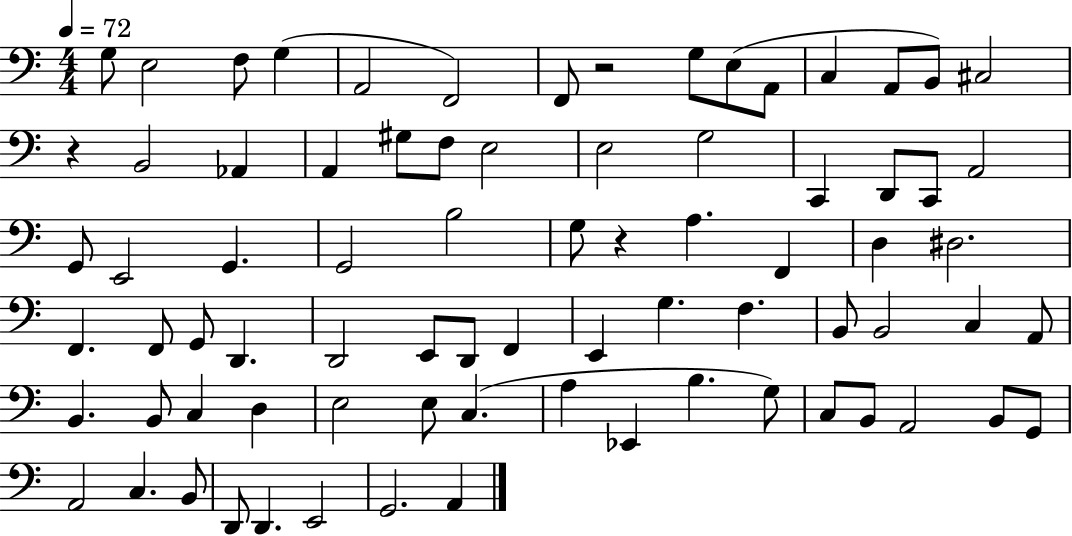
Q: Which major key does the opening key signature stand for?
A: C major